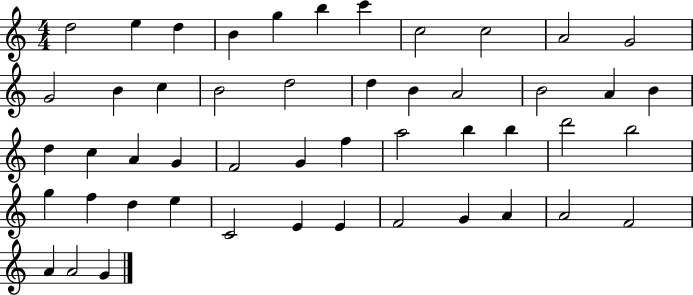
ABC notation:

X:1
T:
M:4/4
L:1/8
K:C
d4 e2 d2 | B2 g2 b2 c'2 | c4 c4 | A4 G4 |
G4 B2 c2 | B4 d4 | d2 B2 A4 | B4 A2 B2 |
d2 c2 A2 G2 | F4 G2 f2 | a4 b2 b2 | d'4 b4 |
g2 f2 d2 e2 | C4 E2 E2 | F4 G2 A2 | A4 F4 |
A2 A4 G2 |]